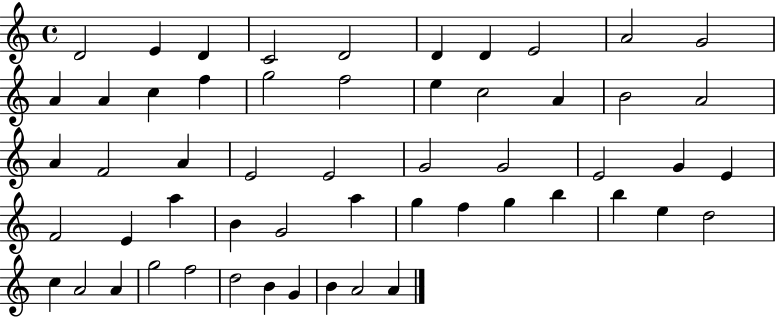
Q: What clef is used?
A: treble